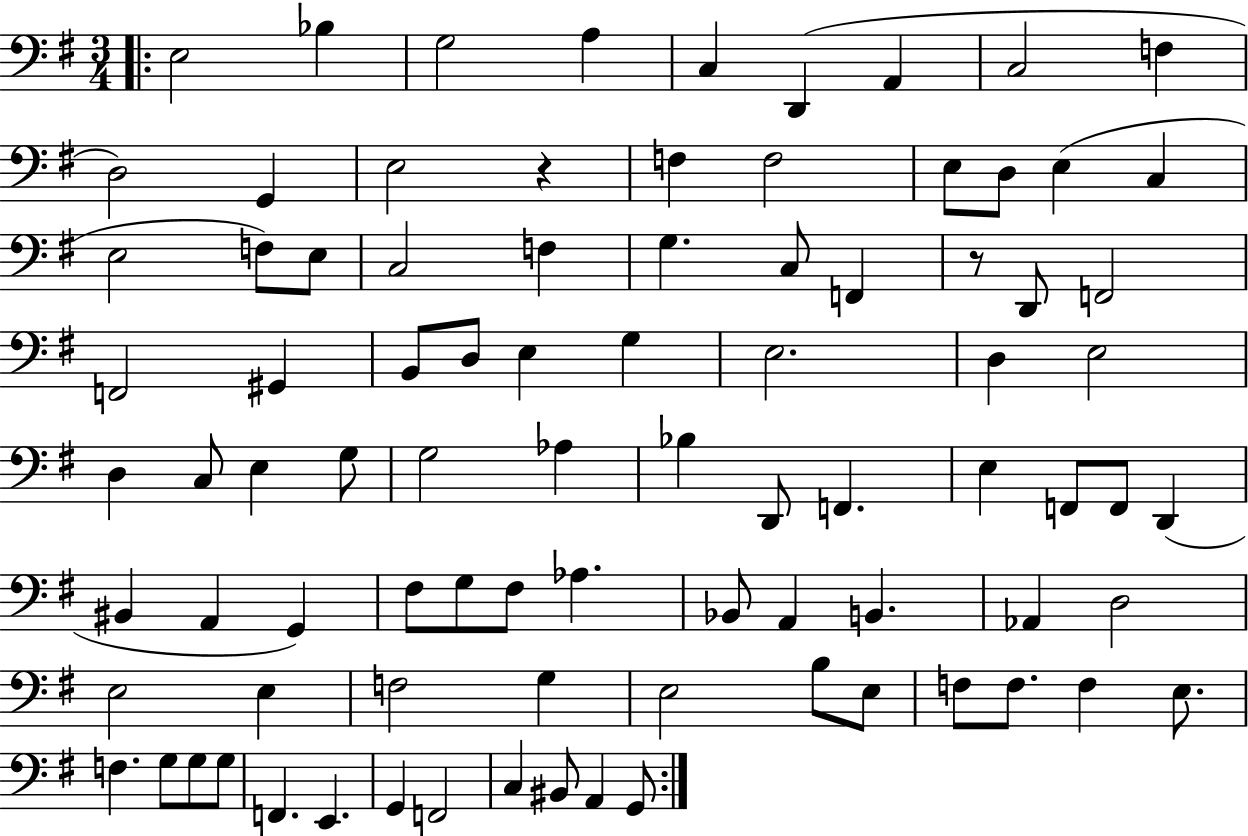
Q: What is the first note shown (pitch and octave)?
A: E3